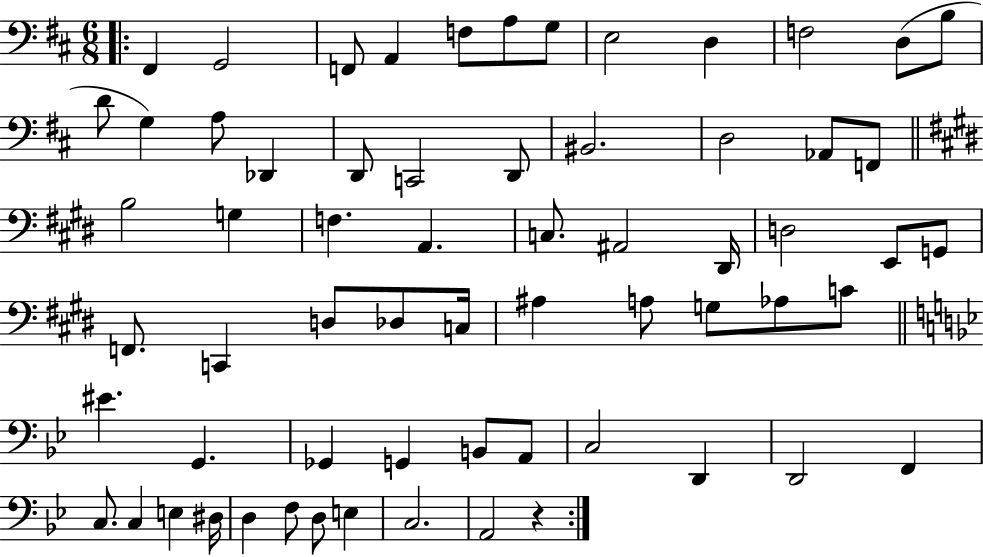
F#2/q G2/h F2/e A2/q F3/e A3/e G3/e E3/h D3/q F3/h D3/e B3/e D4/e G3/q A3/e Db2/q D2/e C2/h D2/e B#2/h. D3/h Ab2/e F2/e B3/h G3/q F3/q. A2/q. C3/e. A#2/h D#2/s D3/h E2/e G2/e F2/e. C2/q D3/e Db3/e C3/s A#3/q A3/e G3/e Ab3/e C4/e E#4/q. G2/q. Gb2/q G2/q B2/e A2/e C3/h D2/q D2/h F2/q C3/e. C3/q E3/q D#3/s D3/q F3/e D3/e E3/q C3/h. A2/h R/q